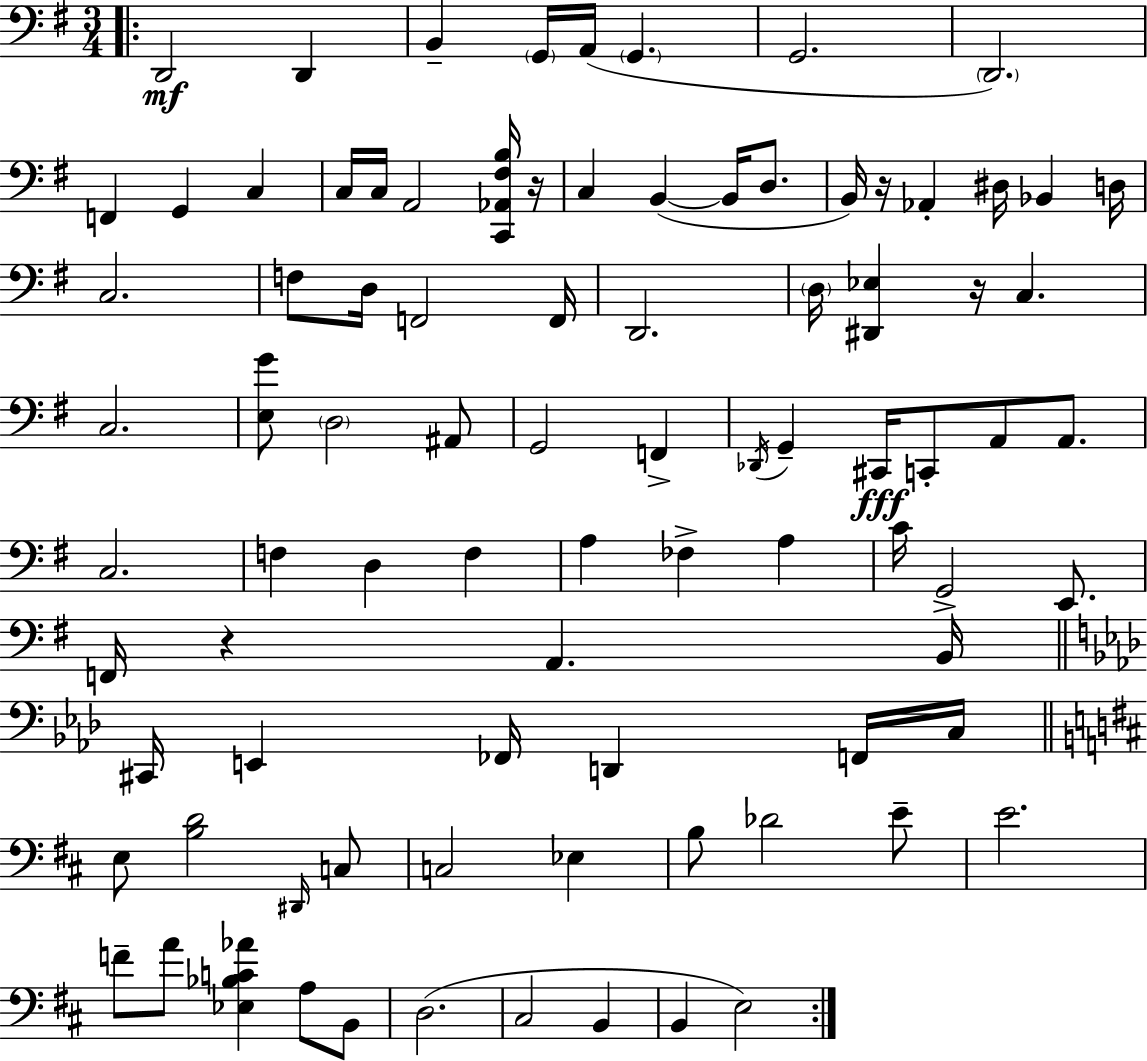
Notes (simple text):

D2/h D2/q B2/q G2/s A2/s G2/q. G2/h. D2/h. F2/q G2/q C3/q C3/s C3/s A2/h [C2,Ab2,F#3,B3]/s R/s C3/q B2/q B2/s D3/e. B2/s R/s Ab2/q D#3/s Bb2/q D3/s C3/h. F3/e D3/s F2/h F2/s D2/h. D3/s [D#2,Eb3]/q R/s C3/q. C3/h. [E3,G4]/e D3/h A#2/e G2/h F2/q {Db2/s} G2/q C#2/s C2/e A2/e A2/e. C3/h. F3/q D3/q F3/q A3/q Fb3/q A3/q C4/s G2/h E2/e. F2/s R/q A2/q. B2/s C#2/s E2/q Fb2/s D2/q F2/s C3/s E3/e [B3,D4]/h {D#2/s} C3/e C3/h Eb3/q B3/e Db4/h E4/e E4/h. F4/e A4/e [Eb3,Bb3,C4,Ab4]/q A3/e B2/e D3/h. C#3/h B2/q B2/q E3/h